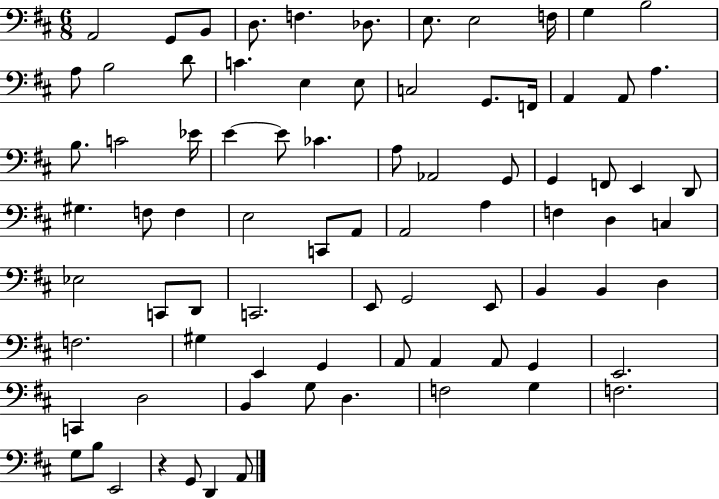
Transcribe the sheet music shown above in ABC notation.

X:1
T:
M:6/8
L:1/8
K:D clef=bass
A,,4 G,, B,, | D,3/2 =F,3 _D,3/2 | E,3/2 E,4 =F,/2 | G,2 B,4 |
A, B,4 D | =C3 E,2 E, | =C,4 G,,3/2 =F,,/2 | A,,2 A,, A,3 |
B,3/2 =C4 _E/2 | E2- E _C3 | A, _A,,4 G,, | G,,2 =F,, E,,2 D,, |
^G,3 =F, =F,2 | E,4 =C,, A,, | A,,4 A,2 | =F,2 D,2 =C,2 |
_E,4 =C,, D,, | =C,,6 | E,, G,,4 E,, | B,,2 B,,2 D,2 |
=F,6 | ^G,2 E,,2 =G,,2 | A,, A,,2 A,, G,,2 | E,,6 |
=C,,2 D,4 | B,,2 G, D,3 | =F,4 G,2 | =F,6 |
G, B, E,,4 | z2 G,, D,,2 A,, |]